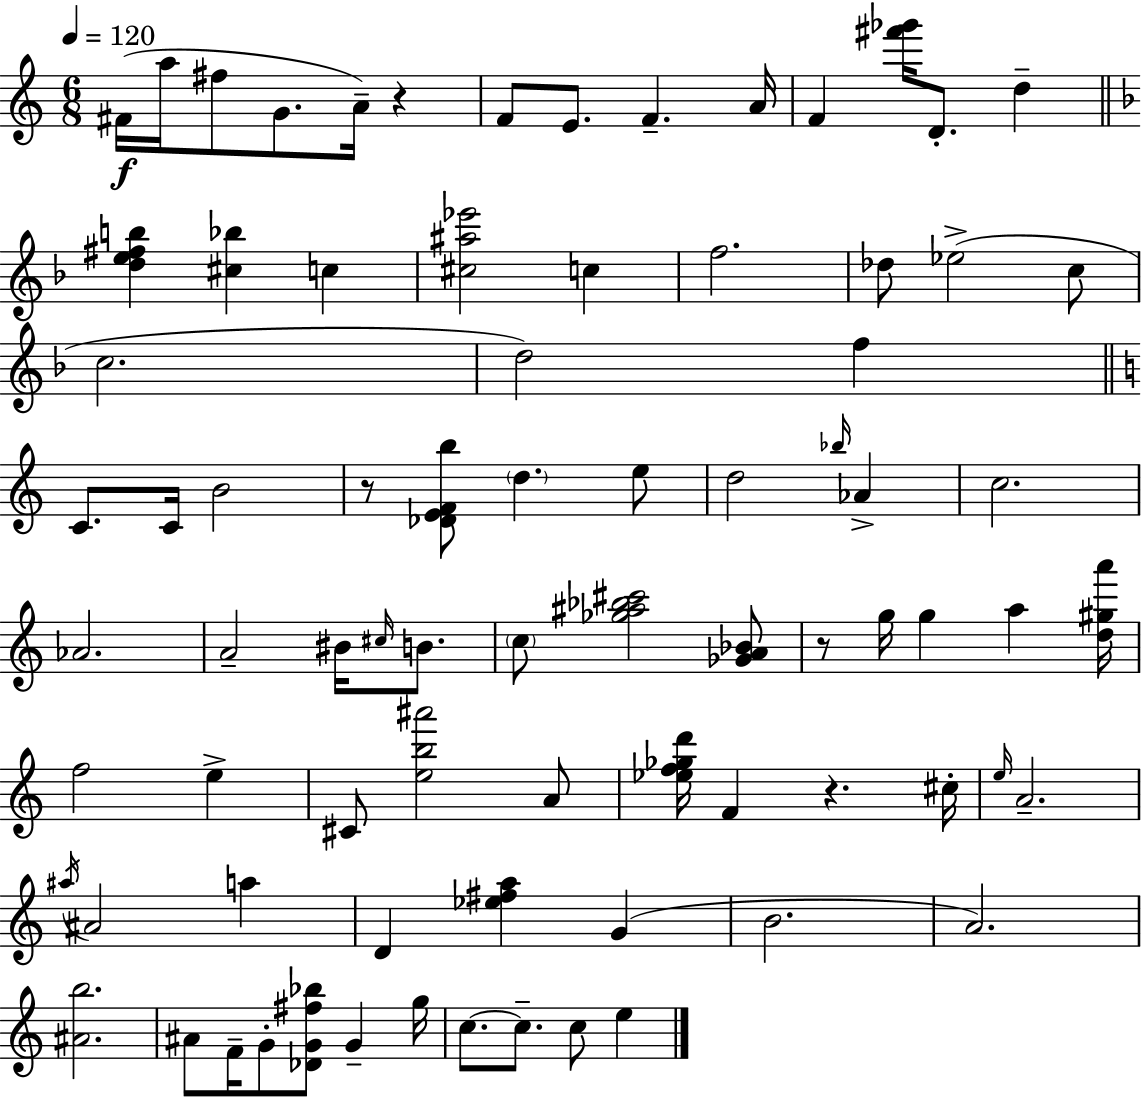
{
  \clef treble
  \numericTimeSignature
  \time 6/8
  \key a \minor
  \tempo 4 = 120
  fis'16(\f a''16 fis''8 g'8. a'16--) r4 | f'8 e'8. f'4.-- a'16 | f'4 <fis''' ges'''>16 d'8.-. d''4-- | \bar "||" \break \key f \major <d'' e'' fis'' b''>4 <cis'' bes''>4 c''4 | <cis'' ais'' ees'''>2 c''4 | f''2. | des''8 ees''2->( c''8 | \break c''2. | d''2) f''4 | \bar "||" \break \key a \minor c'8. c'16 b'2 | r8 <des' e' f' b''>8 \parenthesize d''4. e''8 | d''2 \grace { bes''16 } aes'4-> | c''2. | \break aes'2. | a'2-- bis'16 \grace { cis''16 } b'8. | \parenthesize c''8 <ges'' ais'' bes'' cis'''>2 <ges' a' bes'>8 | r8 g''16 g''4 a''4 <d'' gis'' a'''>16 | \break f''2 e''4-> | cis'8 <e'' b'' ais'''>2 a'8 | <ees'' f'' ges'' d'''>16 f'4 r4. cis''16-. | \grace { e''16 } a'2.-- | \break \acciaccatura { ais''16 } ais'2 a''4 | d'4 <ees'' fis'' a''>4 g'4( | b'2. | a'2.) | \break <ais' b''>2. | ais'8 f'16-- g'8-. <des' g' fis'' bes''>8 g'4-- g''16 | c''8.~ c''8.-- c''8 e''4 | \bar "|."
}